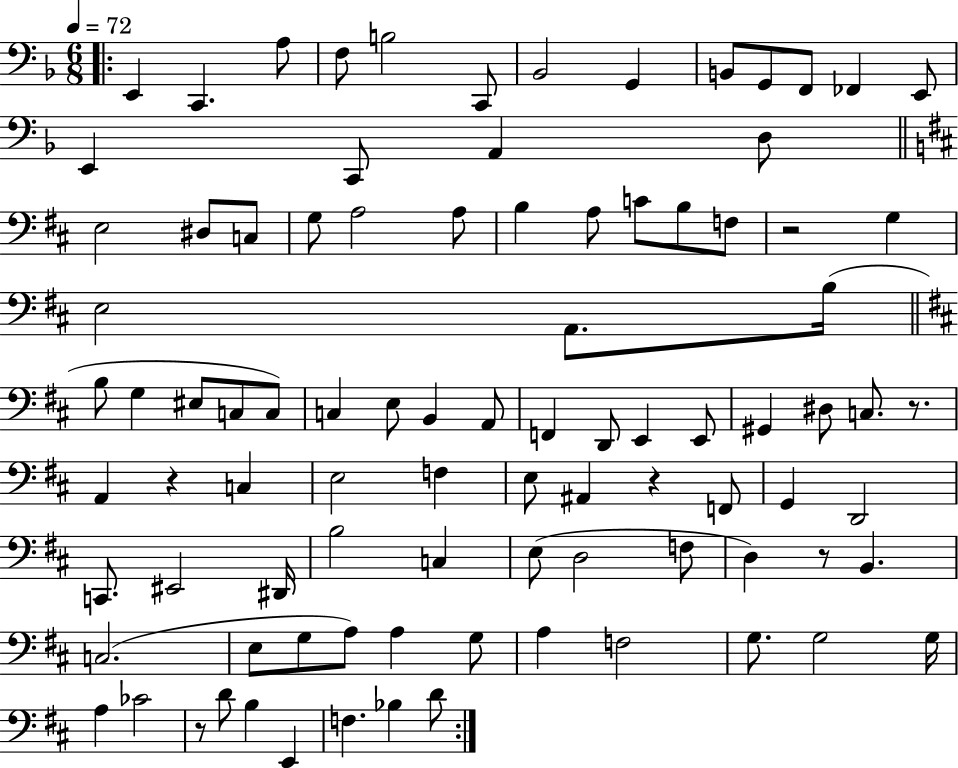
E2/q C2/q. A3/e F3/e B3/h C2/e Bb2/h G2/q B2/e G2/e F2/e Fb2/q E2/e E2/q C2/e A2/q D3/e E3/h D#3/e C3/e G3/e A3/h A3/e B3/q A3/e C4/e B3/e F3/e R/h G3/q E3/h A2/e. B3/s B3/e G3/q E#3/e C3/e C3/e C3/q E3/e B2/q A2/e F2/q D2/e E2/q E2/e G#2/q D#3/e C3/e. R/e. A2/q R/q C3/q E3/h F3/q E3/e A#2/q R/q F2/e G2/q D2/h C2/e. E#2/h D#2/s B3/h C3/q E3/e D3/h F3/e D3/q R/e B2/q. C3/h. E3/e G3/e A3/e A3/q G3/e A3/q F3/h G3/e. G3/h G3/s A3/q Cb4/h R/e D4/e B3/q E2/q F3/q. Bb3/q D4/e